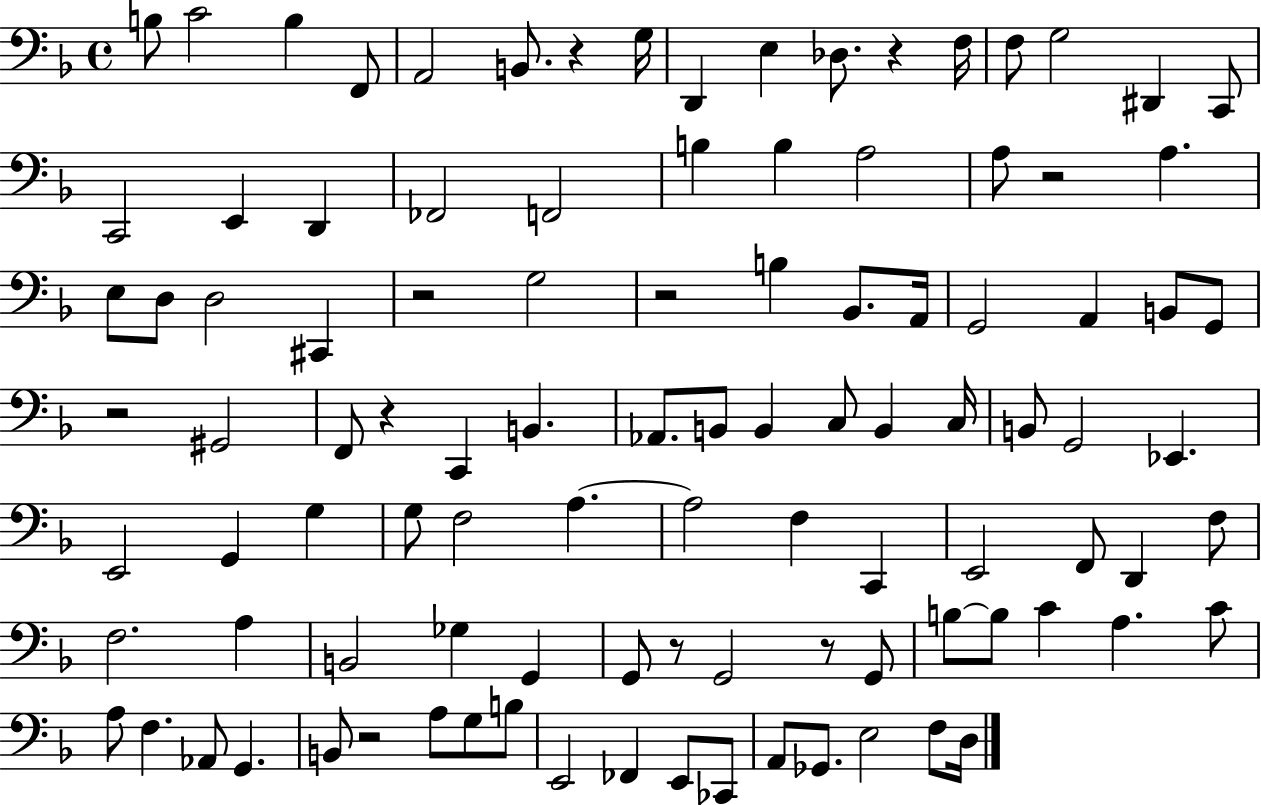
B3/e C4/h B3/q F2/e A2/h B2/e. R/q G3/s D2/q E3/q Db3/e. R/q F3/s F3/e G3/h D#2/q C2/e C2/h E2/q D2/q Fb2/h F2/h B3/q B3/q A3/h A3/e R/h A3/q. E3/e D3/e D3/h C#2/q R/h G3/h R/h B3/q Bb2/e. A2/s G2/h A2/q B2/e G2/e R/h G#2/h F2/e R/q C2/q B2/q. Ab2/e. B2/e B2/q C3/e B2/q C3/s B2/e G2/h Eb2/q. E2/h G2/q G3/q G3/e F3/h A3/q. A3/h F3/q C2/q E2/h F2/e D2/q F3/e F3/h. A3/q B2/h Gb3/q G2/q G2/e R/e G2/h R/e G2/e B3/e B3/e C4/q A3/q. C4/e A3/e F3/q. Ab2/e G2/q. B2/e R/h A3/e G3/e B3/e E2/h Fb2/q E2/e Cb2/e A2/e Gb2/e. E3/h F3/e D3/s